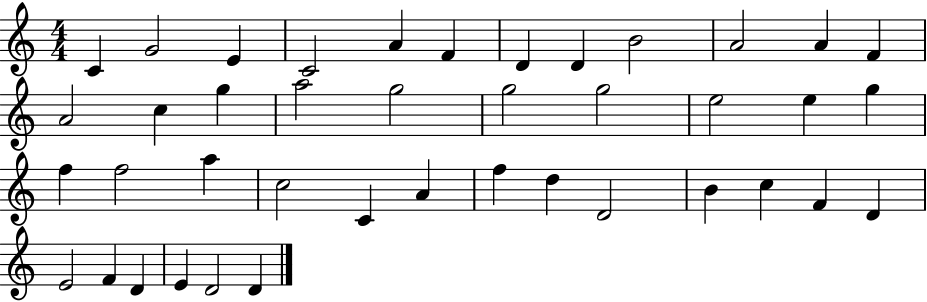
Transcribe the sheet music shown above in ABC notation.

X:1
T:
M:4/4
L:1/8
K:C
C2 G4 E2 | C4 A2 F2 | D2 D2 B4 | A4 A2 F2 |
A4 c2 g2 | a4 g4 | g4 g4 | e4 e2 g2 |
f2 f4 a2 | c4 C2 A2 | f2 d2 D4 | B2 c2 F2 D2 |
E4 F2 D2 | E2 D4 D2 |]